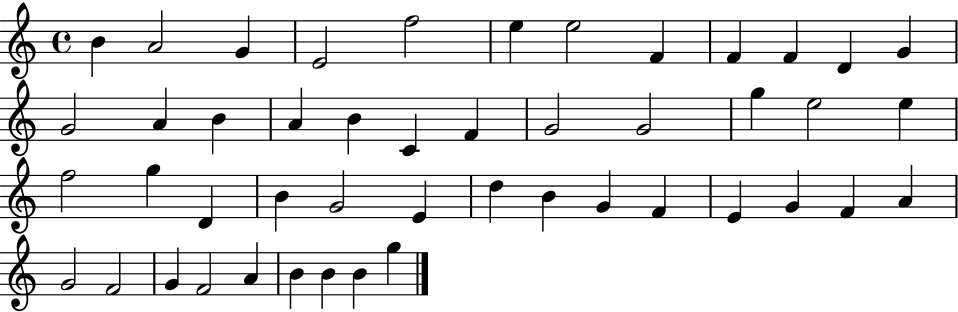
{
  \clef treble
  \time 4/4
  \defaultTimeSignature
  \key c \major
  b'4 a'2 g'4 | e'2 f''2 | e''4 e''2 f'4 | f'4 f'4 d'4 g'4 | \break g'2 a'4 b'4 | a'4 b'4 c'4 f'4 | g'2 g'2 | g''4 e''2 e''4 | \break f''2 g''4 d'4 | b'4 g'2 e'4 | d''4 b'4 g'4 f'4 | e'4 g'4 f'4 a'4 | \break g'2 f'2 | g'4 f'2 a'4 | b'4 b'4 b'4 g''4 | \bar "|."
}